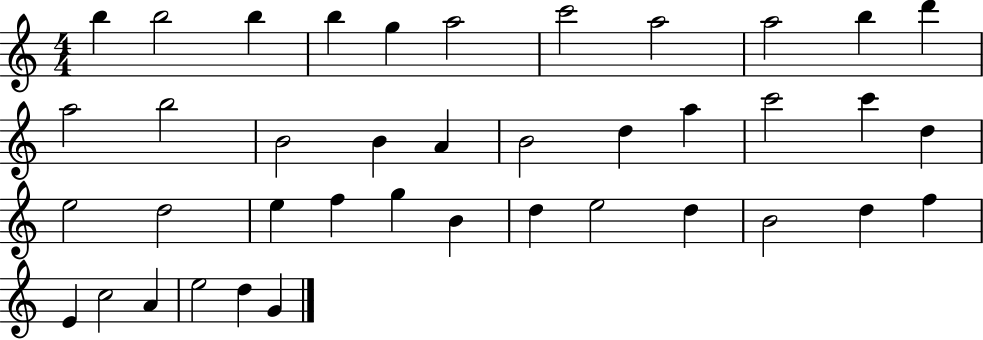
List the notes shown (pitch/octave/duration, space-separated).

B5/q B5/h B5/q B5/q G5/q A5/h C6/h A5/h A5/h B5/q D6/q A5/h B5/h B4/h B4/q A4/q B4/h D5/q A5/q C6/h C6/q D5/q E5/h D5/h E5/q F5/q G5/q B4/q D5/q E5/h D5/q B4/h D5/q F5/q E4/q C5/h A4/q E5/h D5/q G4/q